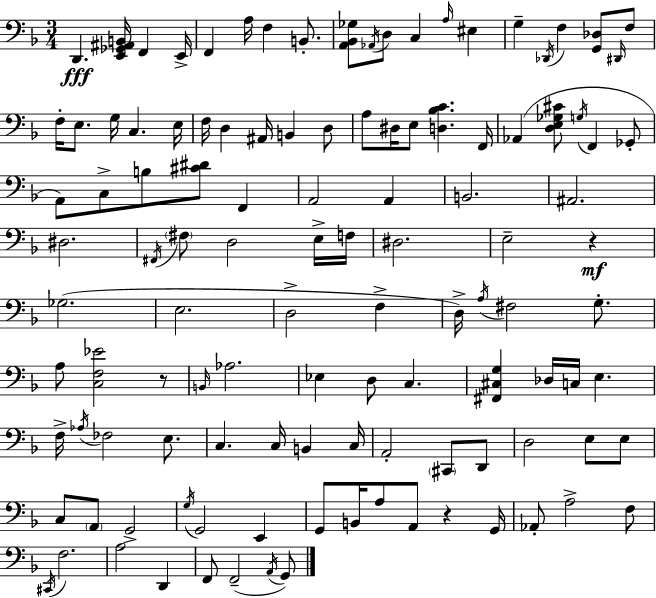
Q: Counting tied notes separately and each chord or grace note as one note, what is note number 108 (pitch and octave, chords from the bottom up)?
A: D2